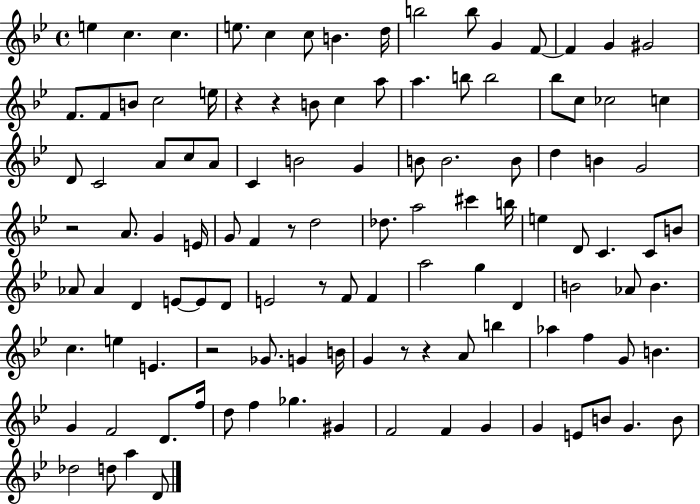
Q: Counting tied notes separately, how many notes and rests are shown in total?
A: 115